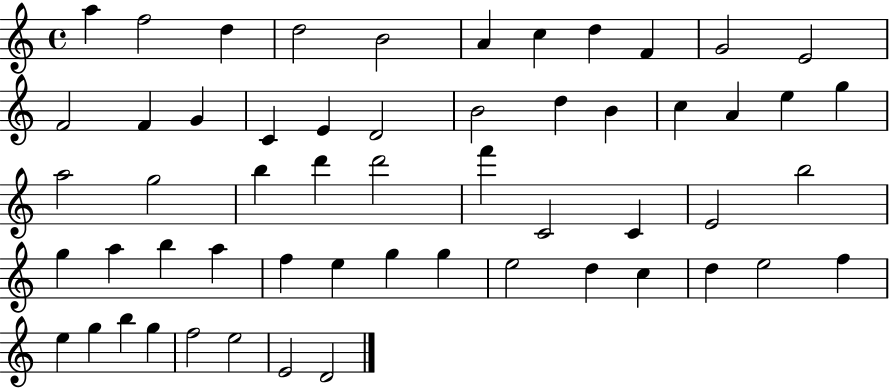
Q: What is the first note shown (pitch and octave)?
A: A5